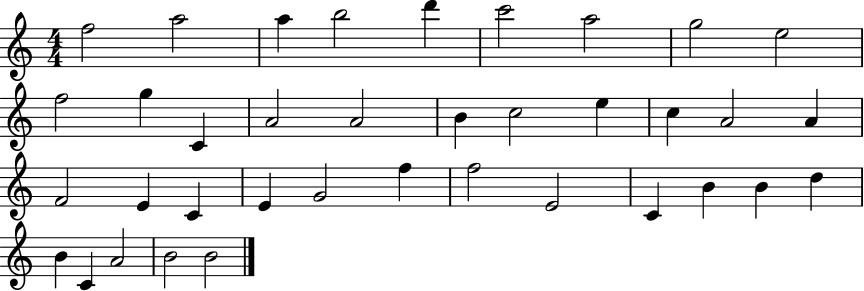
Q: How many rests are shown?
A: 0